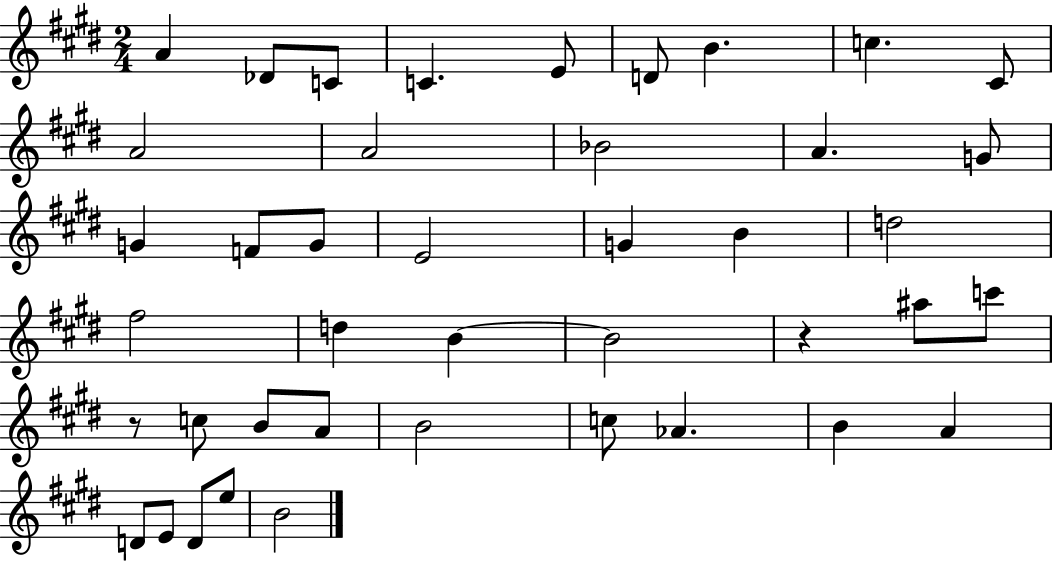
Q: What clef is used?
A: treble